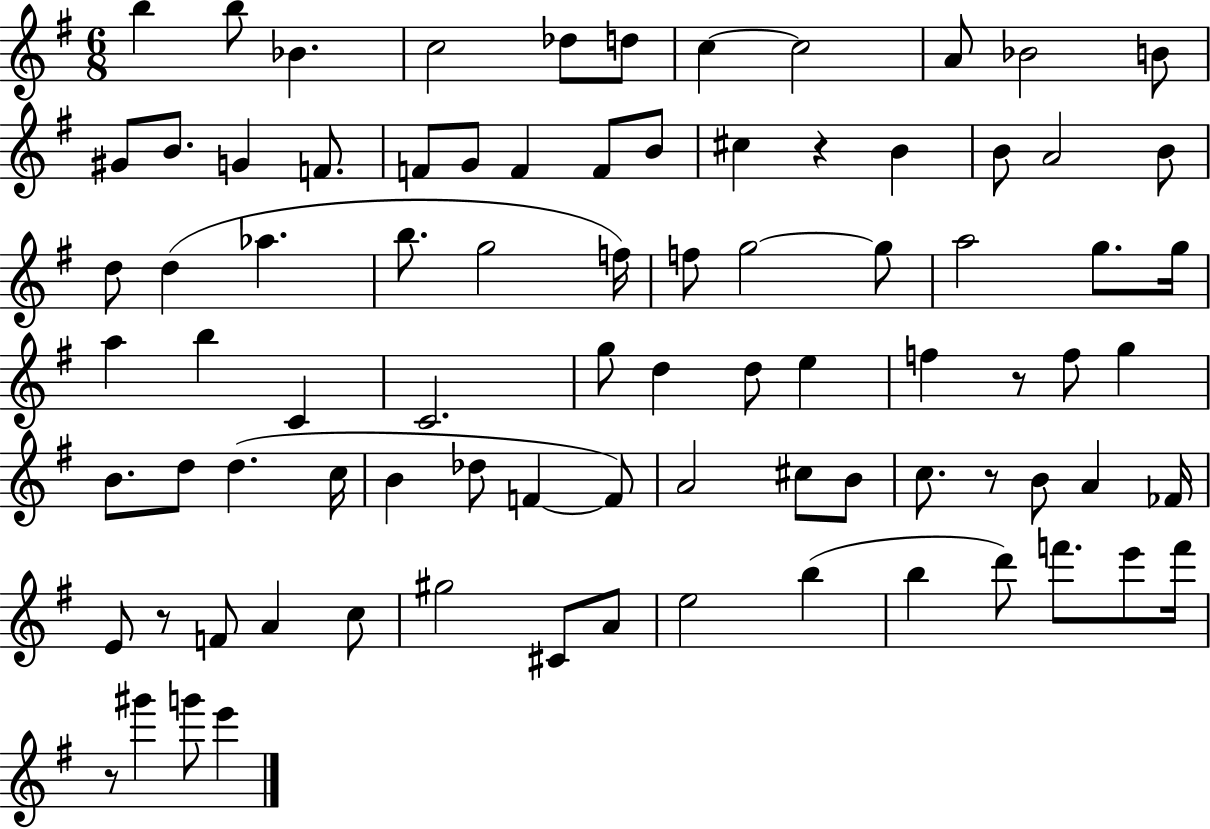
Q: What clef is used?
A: treble